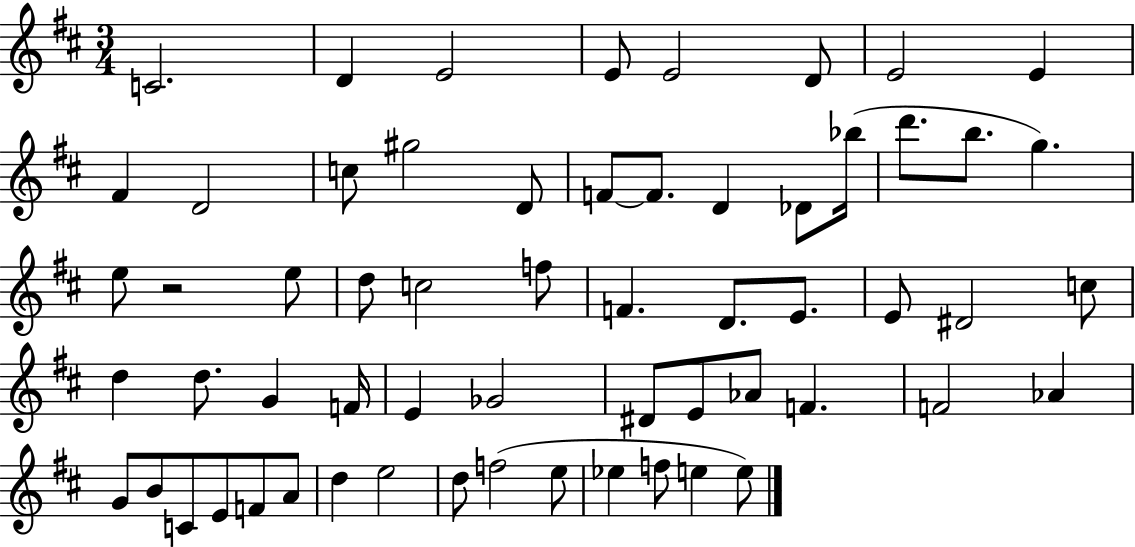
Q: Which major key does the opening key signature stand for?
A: D major